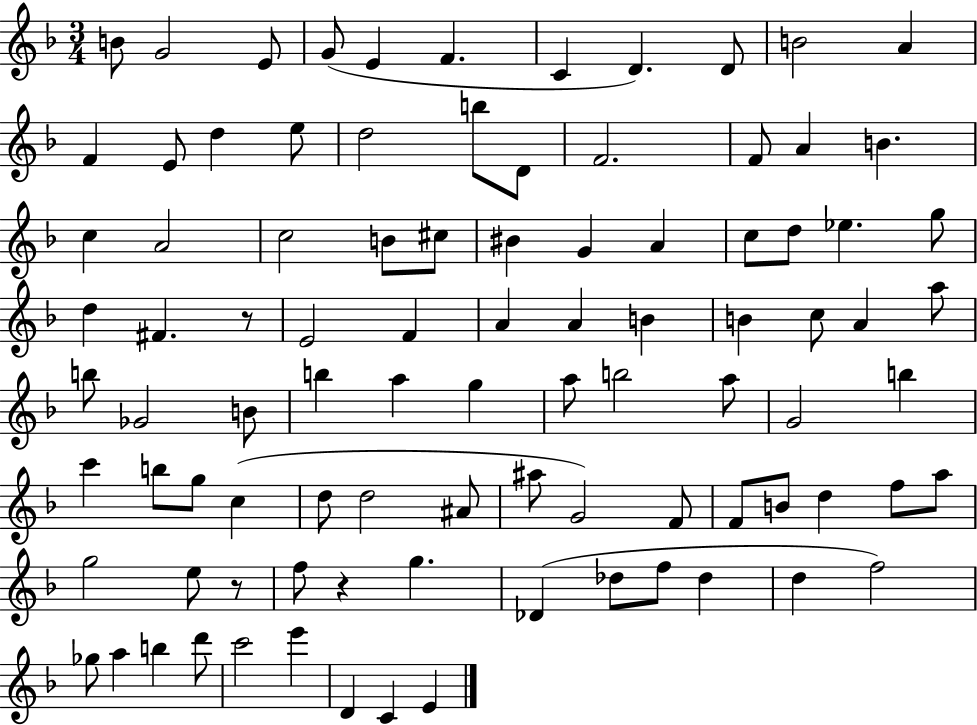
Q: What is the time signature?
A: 3/4